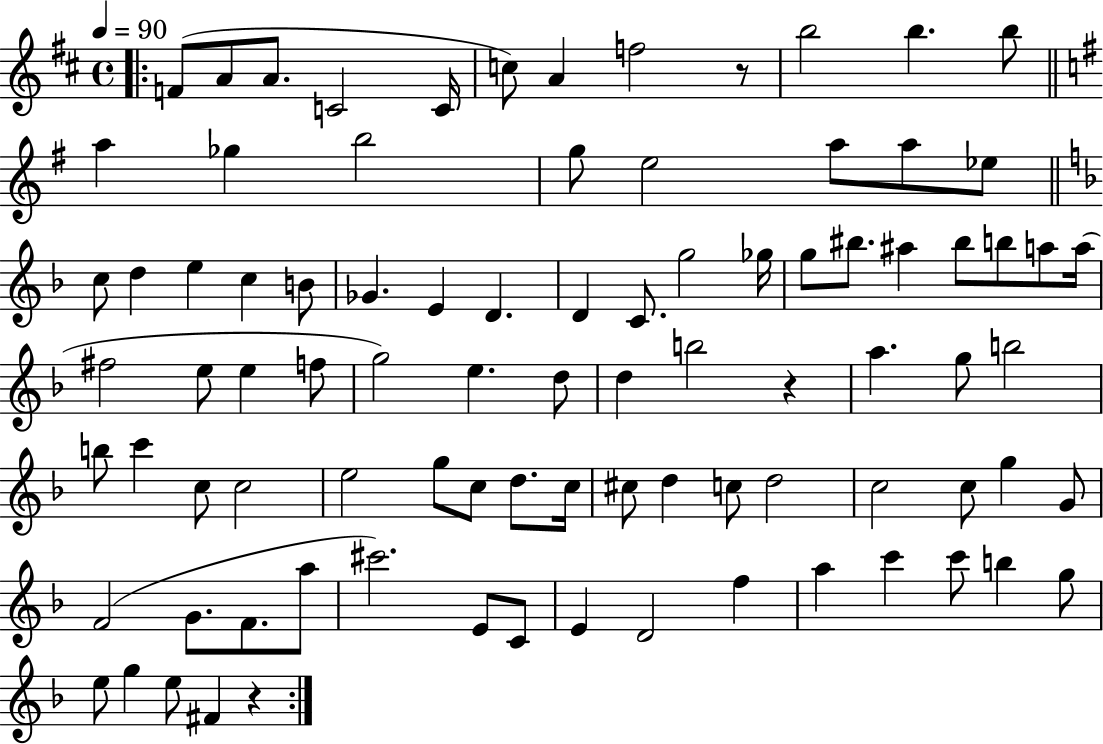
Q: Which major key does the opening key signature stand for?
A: D major